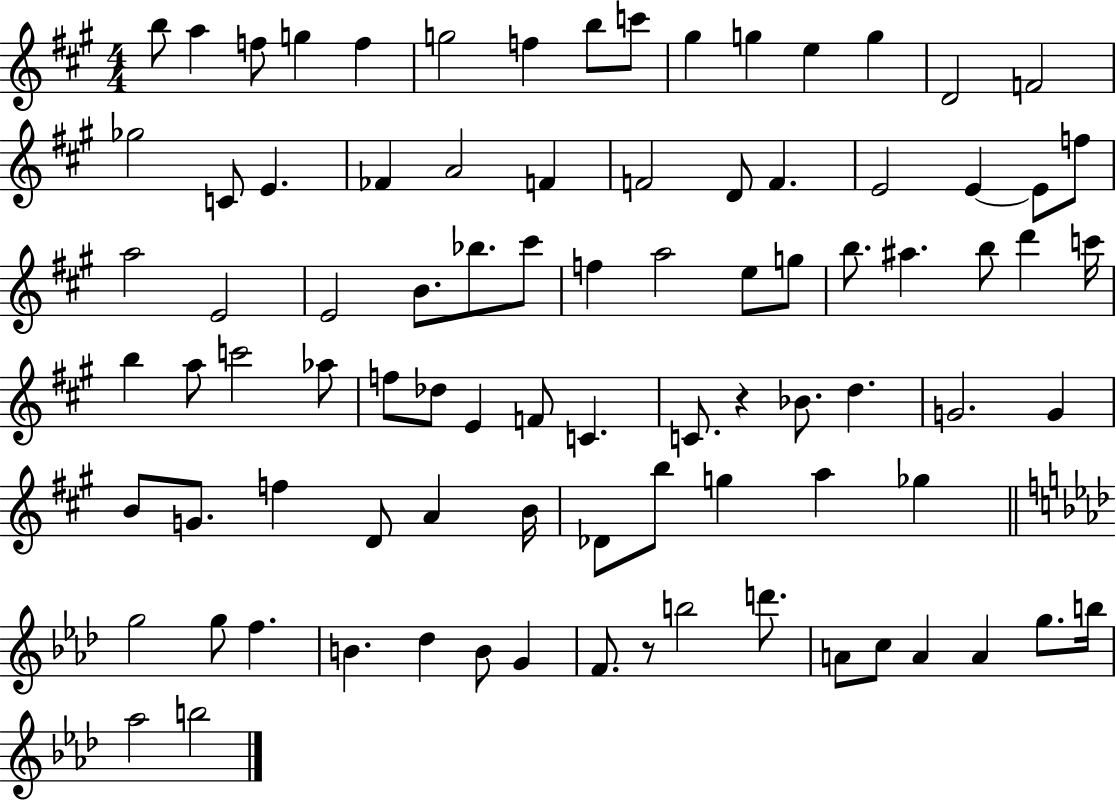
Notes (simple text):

B5/e A5/q F5/e G5/q F5/q G5/h F5/q B5/e C6/e G#5/q G5/q E5/q G5/q D4/h F4/h Gb5/h C4/e E4/q. Fb4/q A4/h F4/q F4/h D4/e F4/q. E4/h E4/q E4/e F5/e A5/h E4/h E4/h B4/e. Bb5/e. C#6/e F5/q A5/h E5/e G5/e B5/e. A#5/q. B5/e D6/q C6/s B5/q A5/e C6/h Ab5/e F5/e Db5/e E4/q F4/e C4/q. C4/e. R/q Bb4/e. D5/q. G4/h. G4/q B4/e G4/e. F5/q D4/e A4/q B4/s Db4/e B5/e G5/q A5/q Gb5/q G5/h G5/e F5/q. B4/q. Db5/q B4/e G4/q F4/e. R/e B5/h D6/e. A4/e C5/e A4/q A4/q G5/e. B5/s Ab5/h B5/h